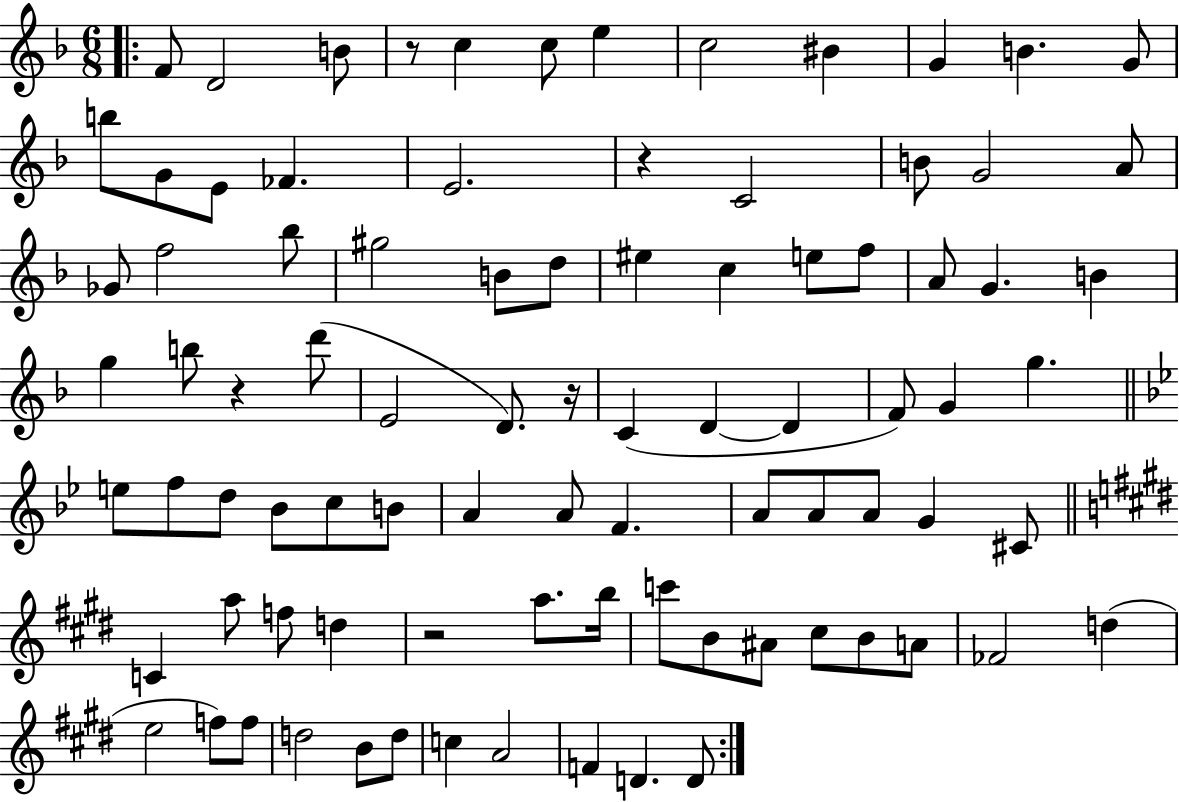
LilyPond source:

{
  \clef treble
  \numericTimeSignature
  \time 6/8
  \key f \major
  \repeat volta 2 { \bar ".|:" f'8 d'2 b'8 | r8 c''4 c''8 e''4 | c''2 bis'4 | g'4 b'4. g'8 | \break b''8 g'8 e'8 fes'4. | e'2. | r4 c'2 | b'8 g'2 a'8 | \break ges'8 f''2 bes''8 | gis''2 b'8 d''8 | eis''4 c''4 e''8 f''8 | a'8 g'4. b'4 | \break g''4 b''8 r4 d'''8( | e'2 d'8.) r16 | c'4( d'4~ d'4 | f'8) g'4 g''4. | \break \bar "||" \break \key g \minor e''8 f''8 d''8 bes'8 c''8 b'8 | a'4 a'8 f'4. | a'8 a'8 a'8 g'4 cis'8 | \bar "||" \break \key e \major c'4 a''8 f''8 d''4 | r2 a''8. b''16 | c'''8 b'8 ais'8 cis''8 b'8 a'8 | fes'2 d''4( | \break e''2 f''8) f''8 | d''2 b'8 d''8 | c''4 a'2 | f'4 d'4. d'8 | \break }
}